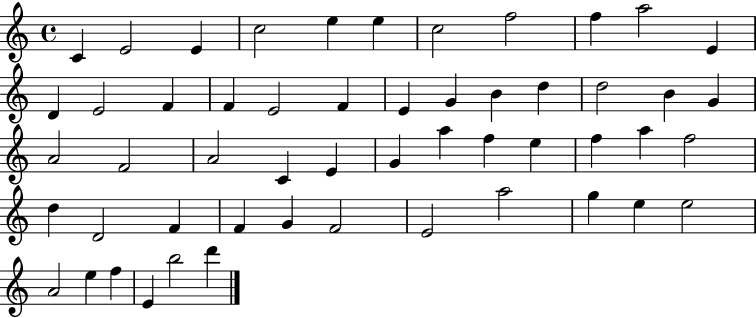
X:1
T:
M:C
L:1/8
K:C
C2 E4 E2 | c4 e2 e2 | c4 f4 | f2 a4 E2 |
D2 E4 F2 | F2 E4 F2 | E2 G2 B2 d2 | d4 B2 G2 |
A4 F4 | A4 C2 E2 | G2 a2 f2 e2 | f2 a2 f4 |
d2 D4 F2 | F2 G2 F4 | E4 a4 | g2 e2 e4 |
A4 e2 f2 | E2 b4 d'2 |]